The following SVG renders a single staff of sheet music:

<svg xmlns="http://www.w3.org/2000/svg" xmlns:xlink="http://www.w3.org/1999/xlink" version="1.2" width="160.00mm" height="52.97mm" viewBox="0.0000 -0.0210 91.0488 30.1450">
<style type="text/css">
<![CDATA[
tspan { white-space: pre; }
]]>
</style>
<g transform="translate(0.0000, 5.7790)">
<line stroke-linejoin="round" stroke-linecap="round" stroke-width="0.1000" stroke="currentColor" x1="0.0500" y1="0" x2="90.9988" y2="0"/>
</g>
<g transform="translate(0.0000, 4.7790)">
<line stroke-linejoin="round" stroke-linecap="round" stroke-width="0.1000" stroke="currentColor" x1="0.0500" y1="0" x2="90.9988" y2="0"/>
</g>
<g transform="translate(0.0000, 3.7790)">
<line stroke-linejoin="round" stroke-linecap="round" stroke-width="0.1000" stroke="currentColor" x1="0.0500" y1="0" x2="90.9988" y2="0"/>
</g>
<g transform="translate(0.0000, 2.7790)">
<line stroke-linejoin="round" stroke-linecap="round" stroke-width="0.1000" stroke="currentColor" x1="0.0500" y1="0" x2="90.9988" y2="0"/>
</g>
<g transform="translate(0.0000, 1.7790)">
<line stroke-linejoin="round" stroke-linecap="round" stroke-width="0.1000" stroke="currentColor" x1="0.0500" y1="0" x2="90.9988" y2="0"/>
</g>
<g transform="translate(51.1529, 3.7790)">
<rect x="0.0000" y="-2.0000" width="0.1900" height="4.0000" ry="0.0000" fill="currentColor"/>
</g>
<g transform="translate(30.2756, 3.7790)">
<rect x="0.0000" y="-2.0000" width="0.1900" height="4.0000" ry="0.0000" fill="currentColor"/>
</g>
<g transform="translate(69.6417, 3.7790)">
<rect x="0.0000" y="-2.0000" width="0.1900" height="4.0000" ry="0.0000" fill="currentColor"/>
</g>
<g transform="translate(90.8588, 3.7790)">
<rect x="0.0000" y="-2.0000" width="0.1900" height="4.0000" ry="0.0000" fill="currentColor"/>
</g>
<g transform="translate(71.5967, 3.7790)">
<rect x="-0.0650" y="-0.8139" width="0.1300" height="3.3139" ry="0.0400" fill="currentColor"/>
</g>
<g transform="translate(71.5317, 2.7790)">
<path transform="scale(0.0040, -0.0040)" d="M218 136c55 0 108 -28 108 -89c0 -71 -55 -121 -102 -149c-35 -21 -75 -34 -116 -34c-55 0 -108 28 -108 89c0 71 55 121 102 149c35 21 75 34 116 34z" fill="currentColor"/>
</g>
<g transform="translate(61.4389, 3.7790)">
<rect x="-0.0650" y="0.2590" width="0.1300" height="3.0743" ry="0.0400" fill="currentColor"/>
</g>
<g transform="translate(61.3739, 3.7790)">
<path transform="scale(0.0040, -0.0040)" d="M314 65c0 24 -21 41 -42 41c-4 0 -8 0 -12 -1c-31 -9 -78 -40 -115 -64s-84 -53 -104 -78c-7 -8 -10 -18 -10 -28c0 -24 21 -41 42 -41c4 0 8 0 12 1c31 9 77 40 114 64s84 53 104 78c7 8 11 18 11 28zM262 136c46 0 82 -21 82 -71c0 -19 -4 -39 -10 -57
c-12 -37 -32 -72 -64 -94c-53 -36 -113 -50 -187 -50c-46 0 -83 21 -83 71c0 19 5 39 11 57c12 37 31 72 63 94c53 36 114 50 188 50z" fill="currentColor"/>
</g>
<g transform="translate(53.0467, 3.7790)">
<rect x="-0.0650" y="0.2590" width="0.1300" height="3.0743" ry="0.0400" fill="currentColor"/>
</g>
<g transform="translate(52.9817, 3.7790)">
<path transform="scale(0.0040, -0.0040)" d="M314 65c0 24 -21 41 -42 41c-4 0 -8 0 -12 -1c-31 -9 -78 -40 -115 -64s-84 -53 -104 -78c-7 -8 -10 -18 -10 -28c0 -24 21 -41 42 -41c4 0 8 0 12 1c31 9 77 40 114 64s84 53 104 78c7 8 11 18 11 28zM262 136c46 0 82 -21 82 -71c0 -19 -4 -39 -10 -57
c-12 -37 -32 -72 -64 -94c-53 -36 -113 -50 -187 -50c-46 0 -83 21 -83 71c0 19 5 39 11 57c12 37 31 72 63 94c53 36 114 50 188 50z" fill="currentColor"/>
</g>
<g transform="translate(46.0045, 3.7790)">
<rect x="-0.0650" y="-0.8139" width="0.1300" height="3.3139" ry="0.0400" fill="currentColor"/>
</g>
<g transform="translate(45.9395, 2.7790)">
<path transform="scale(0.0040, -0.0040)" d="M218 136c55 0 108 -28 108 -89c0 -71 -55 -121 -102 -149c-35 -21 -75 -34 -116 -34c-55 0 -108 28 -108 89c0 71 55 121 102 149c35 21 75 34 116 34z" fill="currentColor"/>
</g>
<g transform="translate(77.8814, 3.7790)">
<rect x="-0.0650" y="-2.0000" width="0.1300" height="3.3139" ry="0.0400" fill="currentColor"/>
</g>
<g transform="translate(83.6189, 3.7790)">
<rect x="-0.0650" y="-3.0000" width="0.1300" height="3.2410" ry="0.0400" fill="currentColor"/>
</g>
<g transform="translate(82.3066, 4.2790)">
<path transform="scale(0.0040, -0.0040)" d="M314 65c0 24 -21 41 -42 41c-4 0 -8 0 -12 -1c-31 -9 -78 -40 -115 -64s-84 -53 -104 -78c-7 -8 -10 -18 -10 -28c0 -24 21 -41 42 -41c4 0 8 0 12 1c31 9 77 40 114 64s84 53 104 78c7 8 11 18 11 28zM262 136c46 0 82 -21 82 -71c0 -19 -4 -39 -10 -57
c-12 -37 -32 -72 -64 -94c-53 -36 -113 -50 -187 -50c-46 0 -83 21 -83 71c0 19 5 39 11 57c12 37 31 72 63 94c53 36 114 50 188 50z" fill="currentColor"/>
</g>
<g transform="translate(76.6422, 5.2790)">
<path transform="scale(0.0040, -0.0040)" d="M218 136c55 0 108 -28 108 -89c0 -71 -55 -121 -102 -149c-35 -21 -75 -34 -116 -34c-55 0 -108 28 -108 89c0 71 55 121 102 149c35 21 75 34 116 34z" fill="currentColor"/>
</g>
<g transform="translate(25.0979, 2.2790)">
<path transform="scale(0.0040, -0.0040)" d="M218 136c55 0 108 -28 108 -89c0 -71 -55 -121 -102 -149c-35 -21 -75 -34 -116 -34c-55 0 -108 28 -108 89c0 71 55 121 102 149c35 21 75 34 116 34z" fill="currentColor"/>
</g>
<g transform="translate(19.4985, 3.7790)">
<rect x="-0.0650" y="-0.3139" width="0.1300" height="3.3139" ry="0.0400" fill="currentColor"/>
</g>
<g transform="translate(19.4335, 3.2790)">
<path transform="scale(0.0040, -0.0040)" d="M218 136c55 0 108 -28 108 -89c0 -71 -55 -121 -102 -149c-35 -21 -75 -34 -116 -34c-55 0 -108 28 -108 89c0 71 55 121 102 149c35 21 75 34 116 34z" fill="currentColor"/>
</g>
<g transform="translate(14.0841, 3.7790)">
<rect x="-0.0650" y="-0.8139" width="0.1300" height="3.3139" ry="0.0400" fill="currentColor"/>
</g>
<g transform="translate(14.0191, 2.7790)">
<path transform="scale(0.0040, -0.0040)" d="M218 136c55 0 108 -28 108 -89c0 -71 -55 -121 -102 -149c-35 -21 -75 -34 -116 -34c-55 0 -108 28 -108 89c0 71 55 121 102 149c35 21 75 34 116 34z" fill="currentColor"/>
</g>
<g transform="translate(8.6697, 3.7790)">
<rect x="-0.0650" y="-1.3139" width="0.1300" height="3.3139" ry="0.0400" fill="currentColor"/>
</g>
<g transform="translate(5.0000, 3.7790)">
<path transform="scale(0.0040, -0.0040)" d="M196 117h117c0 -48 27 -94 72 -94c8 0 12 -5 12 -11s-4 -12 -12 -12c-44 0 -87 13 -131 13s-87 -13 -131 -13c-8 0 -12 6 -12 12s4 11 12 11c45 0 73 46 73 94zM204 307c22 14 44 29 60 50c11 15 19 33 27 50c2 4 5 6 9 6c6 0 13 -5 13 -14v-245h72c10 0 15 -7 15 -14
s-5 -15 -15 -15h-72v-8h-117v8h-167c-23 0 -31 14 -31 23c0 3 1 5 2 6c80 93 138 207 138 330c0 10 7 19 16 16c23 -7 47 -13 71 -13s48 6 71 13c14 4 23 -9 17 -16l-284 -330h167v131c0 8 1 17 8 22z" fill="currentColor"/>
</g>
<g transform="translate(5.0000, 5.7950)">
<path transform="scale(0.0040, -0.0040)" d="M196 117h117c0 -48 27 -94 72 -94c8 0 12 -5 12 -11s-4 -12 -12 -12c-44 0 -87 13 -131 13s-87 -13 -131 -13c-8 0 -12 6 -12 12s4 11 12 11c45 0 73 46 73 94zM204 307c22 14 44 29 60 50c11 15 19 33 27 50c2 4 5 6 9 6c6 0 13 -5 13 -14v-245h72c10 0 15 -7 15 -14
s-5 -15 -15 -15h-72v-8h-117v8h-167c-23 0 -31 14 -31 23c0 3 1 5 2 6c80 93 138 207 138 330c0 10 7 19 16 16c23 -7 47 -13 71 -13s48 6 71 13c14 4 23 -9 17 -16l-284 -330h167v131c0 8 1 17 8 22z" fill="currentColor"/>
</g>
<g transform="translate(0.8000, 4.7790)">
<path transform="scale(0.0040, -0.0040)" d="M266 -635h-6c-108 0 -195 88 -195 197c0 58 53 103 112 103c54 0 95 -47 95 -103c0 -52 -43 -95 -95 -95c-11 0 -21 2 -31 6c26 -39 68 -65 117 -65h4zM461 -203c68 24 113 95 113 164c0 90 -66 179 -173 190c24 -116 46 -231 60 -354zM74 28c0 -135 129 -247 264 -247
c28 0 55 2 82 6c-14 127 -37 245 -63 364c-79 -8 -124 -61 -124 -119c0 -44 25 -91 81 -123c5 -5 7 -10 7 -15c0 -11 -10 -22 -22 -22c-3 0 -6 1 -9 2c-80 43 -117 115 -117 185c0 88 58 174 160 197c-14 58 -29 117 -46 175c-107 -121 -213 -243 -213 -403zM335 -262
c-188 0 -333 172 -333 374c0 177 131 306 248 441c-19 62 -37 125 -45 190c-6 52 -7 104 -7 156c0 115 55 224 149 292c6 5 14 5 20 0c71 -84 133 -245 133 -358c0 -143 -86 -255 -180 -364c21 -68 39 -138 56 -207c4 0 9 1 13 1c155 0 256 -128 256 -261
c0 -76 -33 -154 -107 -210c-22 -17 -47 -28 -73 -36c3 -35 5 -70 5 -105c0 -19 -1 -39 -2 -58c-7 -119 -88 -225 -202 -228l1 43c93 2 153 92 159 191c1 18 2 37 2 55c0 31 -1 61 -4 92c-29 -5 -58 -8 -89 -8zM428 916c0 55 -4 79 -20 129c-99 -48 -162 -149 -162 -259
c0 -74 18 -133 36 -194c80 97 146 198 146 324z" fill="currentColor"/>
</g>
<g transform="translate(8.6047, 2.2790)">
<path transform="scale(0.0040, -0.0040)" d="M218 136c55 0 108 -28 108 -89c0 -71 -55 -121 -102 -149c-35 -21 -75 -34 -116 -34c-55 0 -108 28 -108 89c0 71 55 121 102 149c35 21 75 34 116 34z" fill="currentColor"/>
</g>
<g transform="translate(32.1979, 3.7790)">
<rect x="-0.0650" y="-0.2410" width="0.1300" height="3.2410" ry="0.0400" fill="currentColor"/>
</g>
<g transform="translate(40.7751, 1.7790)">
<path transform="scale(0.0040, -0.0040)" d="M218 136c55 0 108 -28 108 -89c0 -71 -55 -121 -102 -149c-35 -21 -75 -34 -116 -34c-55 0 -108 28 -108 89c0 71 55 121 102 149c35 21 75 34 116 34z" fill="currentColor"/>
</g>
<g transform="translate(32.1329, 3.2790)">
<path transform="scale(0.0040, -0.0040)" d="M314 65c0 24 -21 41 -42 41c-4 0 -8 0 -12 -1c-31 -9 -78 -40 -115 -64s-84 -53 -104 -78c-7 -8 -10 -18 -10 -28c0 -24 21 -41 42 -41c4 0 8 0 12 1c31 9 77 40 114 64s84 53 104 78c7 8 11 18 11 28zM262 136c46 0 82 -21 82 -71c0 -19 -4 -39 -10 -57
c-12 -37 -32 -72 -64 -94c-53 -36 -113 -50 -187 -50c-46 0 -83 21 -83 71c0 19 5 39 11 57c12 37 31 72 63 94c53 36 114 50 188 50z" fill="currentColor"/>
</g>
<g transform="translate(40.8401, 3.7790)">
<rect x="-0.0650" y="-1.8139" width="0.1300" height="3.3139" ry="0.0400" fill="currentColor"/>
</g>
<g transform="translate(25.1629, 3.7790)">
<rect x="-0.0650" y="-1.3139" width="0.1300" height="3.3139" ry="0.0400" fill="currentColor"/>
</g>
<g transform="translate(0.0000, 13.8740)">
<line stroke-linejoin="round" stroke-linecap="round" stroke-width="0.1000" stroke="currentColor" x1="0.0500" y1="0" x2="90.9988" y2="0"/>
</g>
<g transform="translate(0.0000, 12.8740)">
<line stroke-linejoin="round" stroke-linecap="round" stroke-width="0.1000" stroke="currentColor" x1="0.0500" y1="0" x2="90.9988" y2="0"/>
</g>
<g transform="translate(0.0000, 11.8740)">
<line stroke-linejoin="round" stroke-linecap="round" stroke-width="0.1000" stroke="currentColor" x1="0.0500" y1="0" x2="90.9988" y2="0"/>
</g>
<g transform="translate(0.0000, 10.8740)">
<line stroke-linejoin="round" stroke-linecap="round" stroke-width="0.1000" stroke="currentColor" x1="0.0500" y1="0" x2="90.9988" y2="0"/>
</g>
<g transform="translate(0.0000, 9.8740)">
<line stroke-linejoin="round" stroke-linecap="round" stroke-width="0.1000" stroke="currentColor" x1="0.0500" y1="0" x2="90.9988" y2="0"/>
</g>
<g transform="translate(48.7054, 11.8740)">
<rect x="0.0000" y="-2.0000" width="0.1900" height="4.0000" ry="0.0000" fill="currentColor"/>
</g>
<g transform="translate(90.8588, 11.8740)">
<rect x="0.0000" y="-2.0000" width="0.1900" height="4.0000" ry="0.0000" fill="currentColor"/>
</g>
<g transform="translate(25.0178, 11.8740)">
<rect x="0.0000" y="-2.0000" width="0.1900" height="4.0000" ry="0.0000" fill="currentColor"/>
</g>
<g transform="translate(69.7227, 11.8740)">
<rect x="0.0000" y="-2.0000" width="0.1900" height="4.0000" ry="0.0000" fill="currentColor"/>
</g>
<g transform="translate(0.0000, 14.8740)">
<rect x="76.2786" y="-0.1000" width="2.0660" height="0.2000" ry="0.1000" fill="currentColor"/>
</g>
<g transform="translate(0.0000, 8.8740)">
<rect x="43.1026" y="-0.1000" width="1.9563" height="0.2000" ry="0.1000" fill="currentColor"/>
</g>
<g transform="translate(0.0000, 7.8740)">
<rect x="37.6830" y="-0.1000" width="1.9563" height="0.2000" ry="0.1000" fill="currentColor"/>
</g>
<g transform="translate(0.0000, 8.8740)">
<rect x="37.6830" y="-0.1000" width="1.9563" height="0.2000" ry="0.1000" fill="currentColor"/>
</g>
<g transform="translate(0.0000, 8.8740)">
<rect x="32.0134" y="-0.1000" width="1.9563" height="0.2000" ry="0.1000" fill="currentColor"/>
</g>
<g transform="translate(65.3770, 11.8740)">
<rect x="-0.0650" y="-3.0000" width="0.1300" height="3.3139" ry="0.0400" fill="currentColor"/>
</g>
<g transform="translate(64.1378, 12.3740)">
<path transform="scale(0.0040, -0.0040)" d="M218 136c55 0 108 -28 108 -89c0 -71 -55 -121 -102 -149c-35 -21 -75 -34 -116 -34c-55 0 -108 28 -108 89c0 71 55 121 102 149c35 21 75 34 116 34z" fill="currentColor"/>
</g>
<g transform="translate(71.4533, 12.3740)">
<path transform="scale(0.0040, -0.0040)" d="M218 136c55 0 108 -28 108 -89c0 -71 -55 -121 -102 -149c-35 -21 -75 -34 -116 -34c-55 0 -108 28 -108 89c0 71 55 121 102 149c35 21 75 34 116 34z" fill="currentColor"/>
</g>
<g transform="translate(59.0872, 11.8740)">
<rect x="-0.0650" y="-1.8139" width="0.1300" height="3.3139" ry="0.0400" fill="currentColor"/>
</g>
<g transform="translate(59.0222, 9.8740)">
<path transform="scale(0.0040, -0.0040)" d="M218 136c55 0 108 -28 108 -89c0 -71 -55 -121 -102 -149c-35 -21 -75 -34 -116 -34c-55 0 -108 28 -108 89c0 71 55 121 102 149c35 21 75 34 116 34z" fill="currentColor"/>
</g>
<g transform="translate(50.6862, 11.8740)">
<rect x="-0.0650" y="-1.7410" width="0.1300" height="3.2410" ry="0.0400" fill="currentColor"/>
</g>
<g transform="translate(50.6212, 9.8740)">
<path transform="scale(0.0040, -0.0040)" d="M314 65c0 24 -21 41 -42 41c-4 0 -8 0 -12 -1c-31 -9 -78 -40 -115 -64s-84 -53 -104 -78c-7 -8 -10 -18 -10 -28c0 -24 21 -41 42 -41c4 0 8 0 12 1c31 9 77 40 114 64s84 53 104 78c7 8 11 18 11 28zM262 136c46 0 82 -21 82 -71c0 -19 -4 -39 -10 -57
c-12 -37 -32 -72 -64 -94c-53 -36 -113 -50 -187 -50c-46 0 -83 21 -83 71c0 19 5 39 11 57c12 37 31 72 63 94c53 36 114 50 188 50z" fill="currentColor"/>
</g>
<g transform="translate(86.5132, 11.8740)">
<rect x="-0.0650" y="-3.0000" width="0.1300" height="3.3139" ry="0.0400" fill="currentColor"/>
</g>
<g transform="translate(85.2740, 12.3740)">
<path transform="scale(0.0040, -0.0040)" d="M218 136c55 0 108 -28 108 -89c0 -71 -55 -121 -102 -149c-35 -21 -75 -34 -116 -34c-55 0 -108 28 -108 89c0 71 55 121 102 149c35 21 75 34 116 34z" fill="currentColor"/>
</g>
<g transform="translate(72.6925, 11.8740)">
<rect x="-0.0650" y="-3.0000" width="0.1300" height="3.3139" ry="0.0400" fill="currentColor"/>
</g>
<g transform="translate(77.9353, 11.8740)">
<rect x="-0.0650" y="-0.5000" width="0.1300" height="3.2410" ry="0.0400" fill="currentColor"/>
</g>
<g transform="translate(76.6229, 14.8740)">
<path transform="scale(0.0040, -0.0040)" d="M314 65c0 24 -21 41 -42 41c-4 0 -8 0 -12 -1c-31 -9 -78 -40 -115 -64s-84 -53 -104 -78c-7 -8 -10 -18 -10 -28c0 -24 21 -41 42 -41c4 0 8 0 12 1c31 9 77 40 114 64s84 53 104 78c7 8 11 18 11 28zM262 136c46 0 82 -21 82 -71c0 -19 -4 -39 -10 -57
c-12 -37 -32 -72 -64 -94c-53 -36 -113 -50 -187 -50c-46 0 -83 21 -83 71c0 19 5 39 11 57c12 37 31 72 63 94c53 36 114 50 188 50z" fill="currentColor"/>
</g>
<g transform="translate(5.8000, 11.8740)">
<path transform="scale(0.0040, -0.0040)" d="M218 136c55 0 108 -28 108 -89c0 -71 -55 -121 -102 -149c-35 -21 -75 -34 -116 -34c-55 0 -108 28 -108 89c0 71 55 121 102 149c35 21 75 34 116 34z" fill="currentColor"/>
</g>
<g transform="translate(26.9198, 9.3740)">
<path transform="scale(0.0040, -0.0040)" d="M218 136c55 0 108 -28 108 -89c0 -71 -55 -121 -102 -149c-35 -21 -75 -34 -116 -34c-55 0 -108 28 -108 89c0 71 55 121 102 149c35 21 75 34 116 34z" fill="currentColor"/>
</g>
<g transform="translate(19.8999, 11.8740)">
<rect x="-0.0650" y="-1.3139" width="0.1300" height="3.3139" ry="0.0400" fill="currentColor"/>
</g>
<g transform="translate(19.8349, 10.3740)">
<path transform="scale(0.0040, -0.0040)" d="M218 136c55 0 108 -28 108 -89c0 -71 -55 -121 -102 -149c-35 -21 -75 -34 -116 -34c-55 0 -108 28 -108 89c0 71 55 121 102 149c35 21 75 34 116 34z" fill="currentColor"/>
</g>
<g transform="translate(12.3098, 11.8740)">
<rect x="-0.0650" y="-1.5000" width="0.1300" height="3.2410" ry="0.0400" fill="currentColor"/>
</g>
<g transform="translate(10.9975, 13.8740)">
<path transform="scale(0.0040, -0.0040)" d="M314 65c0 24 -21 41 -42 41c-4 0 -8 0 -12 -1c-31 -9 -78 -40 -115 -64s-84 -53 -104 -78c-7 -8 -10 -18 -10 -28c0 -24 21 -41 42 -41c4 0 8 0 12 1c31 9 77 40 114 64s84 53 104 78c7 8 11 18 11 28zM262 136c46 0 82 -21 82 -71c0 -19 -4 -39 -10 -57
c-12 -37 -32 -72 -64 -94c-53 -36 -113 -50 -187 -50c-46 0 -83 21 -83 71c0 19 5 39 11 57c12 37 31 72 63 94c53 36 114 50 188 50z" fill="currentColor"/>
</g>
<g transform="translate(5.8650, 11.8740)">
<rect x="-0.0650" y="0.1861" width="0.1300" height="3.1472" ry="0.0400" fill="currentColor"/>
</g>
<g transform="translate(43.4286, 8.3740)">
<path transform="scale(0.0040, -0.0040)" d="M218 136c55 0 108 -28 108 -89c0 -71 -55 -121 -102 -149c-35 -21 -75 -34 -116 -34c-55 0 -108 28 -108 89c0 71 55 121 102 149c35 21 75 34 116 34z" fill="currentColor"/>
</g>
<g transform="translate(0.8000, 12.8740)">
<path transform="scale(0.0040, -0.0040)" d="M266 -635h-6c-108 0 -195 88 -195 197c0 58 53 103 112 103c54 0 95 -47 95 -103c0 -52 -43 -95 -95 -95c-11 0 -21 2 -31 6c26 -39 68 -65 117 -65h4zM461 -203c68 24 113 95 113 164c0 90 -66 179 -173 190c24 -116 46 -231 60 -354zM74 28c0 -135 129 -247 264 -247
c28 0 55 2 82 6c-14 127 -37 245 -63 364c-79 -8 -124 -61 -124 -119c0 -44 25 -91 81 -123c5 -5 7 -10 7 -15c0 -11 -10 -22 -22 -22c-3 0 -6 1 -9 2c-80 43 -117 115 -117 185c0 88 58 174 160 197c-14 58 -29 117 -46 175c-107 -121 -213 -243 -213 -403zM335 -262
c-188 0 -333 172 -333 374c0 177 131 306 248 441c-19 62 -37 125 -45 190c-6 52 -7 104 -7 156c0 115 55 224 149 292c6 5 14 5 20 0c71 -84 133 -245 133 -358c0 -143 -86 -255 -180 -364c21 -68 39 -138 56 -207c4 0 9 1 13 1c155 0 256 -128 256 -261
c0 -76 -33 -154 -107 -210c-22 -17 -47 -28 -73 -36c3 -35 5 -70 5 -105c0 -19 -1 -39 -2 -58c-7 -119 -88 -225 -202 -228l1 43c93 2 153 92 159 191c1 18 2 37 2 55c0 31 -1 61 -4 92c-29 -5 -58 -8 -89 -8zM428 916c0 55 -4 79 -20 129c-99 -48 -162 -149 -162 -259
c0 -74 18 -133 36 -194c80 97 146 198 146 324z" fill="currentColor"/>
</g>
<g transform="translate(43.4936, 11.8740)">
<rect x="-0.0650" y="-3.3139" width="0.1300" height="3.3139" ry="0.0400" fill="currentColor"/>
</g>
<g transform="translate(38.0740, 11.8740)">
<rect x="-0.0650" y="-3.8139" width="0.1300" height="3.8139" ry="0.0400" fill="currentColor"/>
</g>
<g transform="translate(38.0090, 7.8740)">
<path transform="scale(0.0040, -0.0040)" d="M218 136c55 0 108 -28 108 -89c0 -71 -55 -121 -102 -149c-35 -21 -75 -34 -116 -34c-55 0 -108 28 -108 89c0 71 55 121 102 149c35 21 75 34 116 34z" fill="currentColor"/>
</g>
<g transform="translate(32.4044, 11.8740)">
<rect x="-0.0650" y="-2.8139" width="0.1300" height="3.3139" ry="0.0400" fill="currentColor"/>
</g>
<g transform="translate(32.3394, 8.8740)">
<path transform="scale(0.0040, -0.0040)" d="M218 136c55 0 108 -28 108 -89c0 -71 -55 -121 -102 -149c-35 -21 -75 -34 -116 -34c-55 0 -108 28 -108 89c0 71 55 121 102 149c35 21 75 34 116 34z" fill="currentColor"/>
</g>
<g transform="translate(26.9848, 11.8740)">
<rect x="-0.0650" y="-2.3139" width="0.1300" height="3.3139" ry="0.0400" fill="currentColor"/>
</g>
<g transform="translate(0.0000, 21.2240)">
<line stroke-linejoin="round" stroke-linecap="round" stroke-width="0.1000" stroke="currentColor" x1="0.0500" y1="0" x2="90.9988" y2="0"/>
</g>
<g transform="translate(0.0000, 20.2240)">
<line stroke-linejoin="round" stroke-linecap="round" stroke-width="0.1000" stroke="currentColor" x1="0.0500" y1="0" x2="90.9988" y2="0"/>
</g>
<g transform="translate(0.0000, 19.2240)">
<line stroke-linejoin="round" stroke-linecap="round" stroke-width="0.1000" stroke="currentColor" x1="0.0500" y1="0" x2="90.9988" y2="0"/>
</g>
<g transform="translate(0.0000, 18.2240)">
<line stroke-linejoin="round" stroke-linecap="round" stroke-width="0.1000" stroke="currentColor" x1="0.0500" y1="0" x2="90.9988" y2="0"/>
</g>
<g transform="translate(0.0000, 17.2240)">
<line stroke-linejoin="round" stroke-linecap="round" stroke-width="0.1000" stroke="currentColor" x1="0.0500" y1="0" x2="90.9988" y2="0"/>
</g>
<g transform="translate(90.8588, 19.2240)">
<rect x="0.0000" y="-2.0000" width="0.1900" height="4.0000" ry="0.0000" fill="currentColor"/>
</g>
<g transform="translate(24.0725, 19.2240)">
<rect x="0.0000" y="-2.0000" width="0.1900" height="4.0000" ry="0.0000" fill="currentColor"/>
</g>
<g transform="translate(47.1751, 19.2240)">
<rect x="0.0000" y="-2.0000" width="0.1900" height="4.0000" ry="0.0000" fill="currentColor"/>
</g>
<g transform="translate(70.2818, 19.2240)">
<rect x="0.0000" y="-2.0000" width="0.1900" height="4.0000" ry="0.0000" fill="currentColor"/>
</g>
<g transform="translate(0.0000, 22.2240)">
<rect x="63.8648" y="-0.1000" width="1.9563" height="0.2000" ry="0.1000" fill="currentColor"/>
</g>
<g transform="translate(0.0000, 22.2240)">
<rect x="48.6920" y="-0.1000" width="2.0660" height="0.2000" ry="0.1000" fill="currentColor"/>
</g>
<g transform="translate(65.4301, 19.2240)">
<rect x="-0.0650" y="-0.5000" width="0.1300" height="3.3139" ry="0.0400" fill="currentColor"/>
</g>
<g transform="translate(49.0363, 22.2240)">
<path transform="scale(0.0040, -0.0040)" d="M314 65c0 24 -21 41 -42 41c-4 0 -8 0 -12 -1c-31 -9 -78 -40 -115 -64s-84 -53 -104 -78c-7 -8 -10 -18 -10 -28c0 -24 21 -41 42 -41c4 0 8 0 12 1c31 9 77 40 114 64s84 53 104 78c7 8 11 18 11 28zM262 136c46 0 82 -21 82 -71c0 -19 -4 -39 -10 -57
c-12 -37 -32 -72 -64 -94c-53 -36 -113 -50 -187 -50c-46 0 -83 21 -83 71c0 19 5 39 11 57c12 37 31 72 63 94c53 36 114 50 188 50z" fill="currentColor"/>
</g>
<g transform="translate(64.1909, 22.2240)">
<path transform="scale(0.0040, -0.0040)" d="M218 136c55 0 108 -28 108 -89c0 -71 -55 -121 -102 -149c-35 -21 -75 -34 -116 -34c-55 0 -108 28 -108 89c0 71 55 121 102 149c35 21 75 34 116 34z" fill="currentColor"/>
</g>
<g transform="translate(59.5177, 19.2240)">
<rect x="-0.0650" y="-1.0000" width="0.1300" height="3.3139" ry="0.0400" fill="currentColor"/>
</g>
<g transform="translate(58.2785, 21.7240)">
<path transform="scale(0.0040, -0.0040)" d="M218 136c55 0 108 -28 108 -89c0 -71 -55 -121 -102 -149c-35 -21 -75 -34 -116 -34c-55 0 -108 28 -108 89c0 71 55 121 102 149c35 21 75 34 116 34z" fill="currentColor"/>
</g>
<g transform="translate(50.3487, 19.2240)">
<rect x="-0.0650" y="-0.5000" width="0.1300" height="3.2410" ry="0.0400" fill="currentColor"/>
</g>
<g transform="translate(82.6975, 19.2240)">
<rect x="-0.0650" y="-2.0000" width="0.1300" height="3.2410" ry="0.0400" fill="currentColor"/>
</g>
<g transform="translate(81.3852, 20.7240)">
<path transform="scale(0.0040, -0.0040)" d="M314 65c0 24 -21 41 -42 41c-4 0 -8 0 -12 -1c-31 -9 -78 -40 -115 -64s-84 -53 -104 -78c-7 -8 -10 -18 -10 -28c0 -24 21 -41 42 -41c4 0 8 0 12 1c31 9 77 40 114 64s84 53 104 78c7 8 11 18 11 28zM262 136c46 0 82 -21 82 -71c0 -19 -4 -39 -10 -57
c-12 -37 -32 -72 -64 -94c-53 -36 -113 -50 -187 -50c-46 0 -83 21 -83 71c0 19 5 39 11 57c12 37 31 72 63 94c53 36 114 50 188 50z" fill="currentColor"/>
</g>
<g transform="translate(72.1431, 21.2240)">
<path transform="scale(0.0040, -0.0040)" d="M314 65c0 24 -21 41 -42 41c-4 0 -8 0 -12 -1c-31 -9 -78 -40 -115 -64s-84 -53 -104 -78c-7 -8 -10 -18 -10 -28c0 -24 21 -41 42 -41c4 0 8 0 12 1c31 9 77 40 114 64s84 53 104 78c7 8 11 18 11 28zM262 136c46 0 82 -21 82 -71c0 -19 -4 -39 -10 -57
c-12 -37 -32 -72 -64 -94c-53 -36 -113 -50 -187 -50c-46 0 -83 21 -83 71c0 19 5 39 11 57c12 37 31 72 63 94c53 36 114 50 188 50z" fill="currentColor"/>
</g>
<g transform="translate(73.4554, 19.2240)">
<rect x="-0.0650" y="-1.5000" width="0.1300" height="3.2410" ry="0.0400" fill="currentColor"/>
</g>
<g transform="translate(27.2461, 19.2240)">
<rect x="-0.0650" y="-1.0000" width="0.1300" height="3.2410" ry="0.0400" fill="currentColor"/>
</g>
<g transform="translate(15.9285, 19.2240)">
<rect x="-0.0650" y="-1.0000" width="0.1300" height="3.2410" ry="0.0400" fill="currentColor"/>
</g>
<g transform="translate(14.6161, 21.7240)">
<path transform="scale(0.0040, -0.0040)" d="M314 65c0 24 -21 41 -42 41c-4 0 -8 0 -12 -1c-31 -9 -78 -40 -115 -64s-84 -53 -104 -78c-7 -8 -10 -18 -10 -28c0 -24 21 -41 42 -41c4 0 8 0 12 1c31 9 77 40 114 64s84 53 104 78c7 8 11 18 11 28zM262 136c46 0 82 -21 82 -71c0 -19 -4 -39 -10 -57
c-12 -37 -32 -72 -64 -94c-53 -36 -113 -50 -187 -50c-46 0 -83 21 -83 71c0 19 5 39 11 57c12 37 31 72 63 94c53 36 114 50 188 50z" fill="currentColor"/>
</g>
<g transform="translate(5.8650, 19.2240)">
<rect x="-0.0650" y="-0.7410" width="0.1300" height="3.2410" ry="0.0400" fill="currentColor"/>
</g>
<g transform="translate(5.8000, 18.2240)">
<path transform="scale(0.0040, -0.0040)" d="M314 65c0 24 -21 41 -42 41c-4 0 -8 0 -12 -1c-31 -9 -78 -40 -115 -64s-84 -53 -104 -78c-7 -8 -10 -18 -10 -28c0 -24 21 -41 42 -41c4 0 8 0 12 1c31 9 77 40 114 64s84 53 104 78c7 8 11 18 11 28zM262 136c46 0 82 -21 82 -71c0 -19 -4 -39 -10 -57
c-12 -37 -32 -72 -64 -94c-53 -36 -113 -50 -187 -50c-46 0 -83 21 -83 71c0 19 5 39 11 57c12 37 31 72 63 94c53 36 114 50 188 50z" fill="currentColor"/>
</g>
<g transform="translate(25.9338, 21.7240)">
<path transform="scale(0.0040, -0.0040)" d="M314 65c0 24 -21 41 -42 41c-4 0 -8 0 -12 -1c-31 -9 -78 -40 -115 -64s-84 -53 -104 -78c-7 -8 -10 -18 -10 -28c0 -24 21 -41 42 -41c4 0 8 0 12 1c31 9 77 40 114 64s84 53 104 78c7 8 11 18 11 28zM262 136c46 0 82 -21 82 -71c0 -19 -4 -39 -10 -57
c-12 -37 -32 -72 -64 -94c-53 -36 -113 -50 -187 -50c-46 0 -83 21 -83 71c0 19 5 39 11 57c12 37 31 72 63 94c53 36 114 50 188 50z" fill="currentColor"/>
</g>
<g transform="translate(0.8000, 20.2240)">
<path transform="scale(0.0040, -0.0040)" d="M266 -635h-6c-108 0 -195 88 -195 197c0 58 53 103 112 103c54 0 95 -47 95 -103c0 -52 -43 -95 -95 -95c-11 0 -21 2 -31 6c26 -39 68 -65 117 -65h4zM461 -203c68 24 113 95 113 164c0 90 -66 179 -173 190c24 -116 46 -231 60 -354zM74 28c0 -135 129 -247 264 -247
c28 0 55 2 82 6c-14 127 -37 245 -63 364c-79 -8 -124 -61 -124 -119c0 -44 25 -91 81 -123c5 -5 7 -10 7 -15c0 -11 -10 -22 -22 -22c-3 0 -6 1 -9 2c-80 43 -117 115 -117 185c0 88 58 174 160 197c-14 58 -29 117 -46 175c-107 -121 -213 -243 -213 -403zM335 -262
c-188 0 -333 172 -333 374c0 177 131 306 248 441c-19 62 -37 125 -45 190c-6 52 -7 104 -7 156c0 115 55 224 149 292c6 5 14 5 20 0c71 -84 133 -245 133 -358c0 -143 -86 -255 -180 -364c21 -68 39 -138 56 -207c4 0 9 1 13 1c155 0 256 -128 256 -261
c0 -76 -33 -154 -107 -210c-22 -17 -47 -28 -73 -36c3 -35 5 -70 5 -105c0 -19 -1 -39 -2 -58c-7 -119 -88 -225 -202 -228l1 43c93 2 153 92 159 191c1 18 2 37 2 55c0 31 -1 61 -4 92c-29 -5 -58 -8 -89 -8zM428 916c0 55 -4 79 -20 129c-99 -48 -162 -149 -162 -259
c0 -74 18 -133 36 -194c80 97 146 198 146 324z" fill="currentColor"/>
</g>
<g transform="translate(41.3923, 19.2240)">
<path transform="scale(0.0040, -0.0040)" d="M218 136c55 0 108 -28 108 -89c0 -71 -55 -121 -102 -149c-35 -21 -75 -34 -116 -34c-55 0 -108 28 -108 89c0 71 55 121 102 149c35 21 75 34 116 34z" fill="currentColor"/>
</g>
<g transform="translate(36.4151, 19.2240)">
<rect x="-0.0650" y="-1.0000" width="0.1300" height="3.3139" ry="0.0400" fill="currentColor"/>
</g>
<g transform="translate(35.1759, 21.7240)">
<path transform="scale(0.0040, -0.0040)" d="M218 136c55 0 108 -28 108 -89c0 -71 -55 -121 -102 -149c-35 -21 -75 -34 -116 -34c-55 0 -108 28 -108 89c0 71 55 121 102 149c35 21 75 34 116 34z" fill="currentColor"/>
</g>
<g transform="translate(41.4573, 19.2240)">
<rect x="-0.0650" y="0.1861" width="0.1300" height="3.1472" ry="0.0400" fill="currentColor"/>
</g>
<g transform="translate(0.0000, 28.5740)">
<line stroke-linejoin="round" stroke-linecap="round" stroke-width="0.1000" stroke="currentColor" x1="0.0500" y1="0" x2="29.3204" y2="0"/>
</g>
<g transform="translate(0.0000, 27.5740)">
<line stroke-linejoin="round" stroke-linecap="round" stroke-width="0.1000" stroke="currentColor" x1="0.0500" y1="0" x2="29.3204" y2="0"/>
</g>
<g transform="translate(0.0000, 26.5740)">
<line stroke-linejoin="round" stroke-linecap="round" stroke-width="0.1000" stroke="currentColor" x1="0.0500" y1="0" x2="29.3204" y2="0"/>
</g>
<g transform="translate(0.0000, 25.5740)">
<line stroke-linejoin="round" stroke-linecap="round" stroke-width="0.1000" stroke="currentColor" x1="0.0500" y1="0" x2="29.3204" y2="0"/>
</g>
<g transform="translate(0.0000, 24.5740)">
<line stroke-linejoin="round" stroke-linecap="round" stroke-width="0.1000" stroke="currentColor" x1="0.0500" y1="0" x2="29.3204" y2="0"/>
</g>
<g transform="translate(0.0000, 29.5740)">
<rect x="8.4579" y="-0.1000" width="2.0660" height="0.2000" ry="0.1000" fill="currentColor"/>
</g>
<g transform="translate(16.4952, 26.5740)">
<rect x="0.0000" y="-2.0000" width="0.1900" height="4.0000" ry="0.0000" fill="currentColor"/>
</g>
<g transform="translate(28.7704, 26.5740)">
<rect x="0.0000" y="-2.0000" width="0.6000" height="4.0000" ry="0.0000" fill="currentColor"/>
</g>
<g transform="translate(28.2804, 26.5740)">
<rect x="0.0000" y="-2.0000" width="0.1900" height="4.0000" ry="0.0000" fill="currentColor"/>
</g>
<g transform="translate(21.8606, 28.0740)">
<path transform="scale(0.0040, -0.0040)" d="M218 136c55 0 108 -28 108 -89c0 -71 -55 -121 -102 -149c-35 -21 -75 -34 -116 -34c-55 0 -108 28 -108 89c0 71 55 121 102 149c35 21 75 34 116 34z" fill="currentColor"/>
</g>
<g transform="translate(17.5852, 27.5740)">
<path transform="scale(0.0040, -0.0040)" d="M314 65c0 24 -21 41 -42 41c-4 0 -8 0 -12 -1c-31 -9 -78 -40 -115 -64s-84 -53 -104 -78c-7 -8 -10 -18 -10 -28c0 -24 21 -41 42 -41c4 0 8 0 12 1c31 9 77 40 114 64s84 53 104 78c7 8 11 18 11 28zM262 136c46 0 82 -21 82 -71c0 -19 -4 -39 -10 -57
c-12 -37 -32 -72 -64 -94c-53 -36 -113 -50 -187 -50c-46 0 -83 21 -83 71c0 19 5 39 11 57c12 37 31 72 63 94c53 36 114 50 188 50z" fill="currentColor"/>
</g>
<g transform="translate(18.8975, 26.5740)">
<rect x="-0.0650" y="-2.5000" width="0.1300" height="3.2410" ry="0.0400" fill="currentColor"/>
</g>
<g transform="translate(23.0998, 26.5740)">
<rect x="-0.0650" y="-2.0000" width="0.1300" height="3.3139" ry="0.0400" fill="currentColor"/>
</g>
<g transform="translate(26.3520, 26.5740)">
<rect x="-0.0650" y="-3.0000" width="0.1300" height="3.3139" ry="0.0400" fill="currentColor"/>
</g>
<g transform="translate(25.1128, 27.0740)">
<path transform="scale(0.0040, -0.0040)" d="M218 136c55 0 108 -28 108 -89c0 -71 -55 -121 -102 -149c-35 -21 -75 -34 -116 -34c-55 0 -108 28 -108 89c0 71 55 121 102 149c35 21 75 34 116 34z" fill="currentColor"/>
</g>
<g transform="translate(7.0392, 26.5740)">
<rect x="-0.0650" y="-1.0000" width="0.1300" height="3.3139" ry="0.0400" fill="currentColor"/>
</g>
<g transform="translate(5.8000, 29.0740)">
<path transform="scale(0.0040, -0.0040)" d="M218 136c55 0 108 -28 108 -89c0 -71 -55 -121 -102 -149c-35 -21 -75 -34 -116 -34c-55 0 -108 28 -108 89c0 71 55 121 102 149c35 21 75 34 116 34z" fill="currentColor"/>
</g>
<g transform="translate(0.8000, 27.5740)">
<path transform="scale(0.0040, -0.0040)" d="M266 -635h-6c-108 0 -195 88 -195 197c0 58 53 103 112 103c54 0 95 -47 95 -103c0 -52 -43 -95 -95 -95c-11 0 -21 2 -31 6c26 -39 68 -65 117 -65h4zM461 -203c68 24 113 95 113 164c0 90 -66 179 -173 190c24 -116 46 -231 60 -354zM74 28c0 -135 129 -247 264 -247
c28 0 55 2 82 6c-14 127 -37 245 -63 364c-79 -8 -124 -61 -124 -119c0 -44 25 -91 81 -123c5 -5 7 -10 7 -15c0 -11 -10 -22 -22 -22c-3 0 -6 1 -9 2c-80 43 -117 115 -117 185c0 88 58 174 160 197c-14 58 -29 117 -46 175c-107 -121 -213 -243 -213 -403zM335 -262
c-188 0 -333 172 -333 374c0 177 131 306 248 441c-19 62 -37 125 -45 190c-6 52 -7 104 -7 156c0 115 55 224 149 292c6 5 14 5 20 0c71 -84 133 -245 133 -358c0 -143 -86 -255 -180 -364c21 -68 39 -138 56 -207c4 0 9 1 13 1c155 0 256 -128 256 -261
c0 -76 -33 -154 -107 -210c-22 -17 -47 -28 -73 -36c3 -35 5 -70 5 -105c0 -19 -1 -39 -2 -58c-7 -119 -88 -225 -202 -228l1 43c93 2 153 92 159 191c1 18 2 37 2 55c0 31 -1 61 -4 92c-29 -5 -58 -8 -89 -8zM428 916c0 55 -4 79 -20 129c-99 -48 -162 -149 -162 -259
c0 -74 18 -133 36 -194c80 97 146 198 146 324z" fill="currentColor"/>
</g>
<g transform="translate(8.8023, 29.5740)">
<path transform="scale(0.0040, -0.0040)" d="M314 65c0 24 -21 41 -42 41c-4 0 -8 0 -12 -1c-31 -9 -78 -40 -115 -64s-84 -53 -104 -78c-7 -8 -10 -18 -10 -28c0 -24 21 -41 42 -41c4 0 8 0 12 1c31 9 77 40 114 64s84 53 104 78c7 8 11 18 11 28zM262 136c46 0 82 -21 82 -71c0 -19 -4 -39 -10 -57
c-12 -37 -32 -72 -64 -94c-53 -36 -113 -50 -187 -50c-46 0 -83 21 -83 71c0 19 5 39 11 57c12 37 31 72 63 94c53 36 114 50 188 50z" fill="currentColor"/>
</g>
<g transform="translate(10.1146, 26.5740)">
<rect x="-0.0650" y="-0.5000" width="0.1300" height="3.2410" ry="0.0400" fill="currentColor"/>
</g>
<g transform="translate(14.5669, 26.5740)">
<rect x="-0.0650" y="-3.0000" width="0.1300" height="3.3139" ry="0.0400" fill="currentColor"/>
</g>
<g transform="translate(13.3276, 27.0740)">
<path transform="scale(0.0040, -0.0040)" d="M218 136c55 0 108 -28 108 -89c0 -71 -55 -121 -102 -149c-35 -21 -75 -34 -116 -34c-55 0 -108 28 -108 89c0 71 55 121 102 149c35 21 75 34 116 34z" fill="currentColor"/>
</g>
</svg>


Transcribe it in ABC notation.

X:1
T:
M:4/4
L:1/8
K:C
e2 d2 c2 e2 | c4 f2 d2 | B4 B4 | d2 F2 A4 |
B2 E4 e2 | g2 a2 c'2 b2 | f4 f2 A2 | A2 C4 A2 |
d4 D4 | D4 D2 B2 | C4 D2 C2 | E4 F4 |
D2 C4 A2 | G4 F2 A2 |]